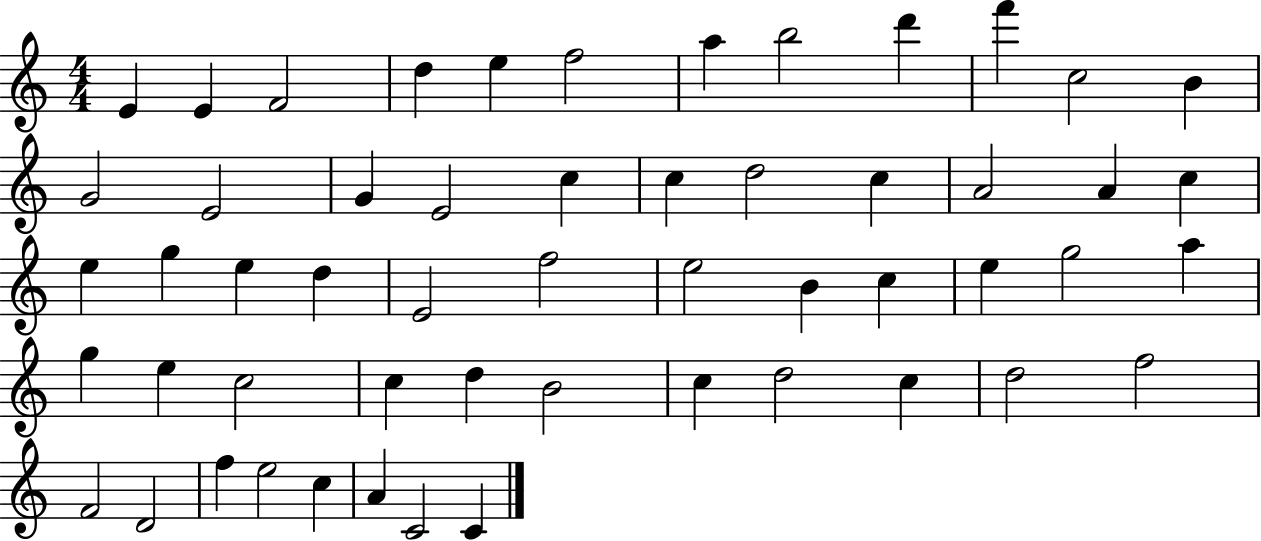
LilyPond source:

{
  \clef treble
  \numericTimeSignature
  \time 4/4
  \key c \major
  e'4 e'4 f'2 | d''4 e''4 f''2 | a''4 b''2 d'''4 | f'''4 c''2 b'4 | \break g'2 e'2 | g'4 e'2 c''4 | c''4 d''2 c''4 | a'2 a'4 c''4 | \break e''4 g''4 e''4 d''4 | e'2 f''2 | e''2 b'4 c''4 | e''4 g''2 a''4 | \break g''4 e''4 c''2 | c''4 d''4 b'2 | c''4 d''2 c''4 | d''2 f''2 | \break f'2 d'2 | f''4 e''2 c''4 | a'4 c'2 c'4 | \bar "|."
}